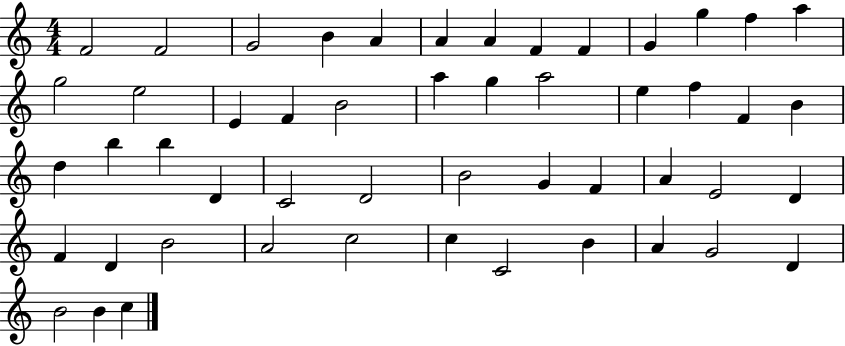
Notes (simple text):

F4/h F4/h G4/h B4/q A4/q A4/q A4/q F4/q F4/q G4/q G5/q F5/q A5/q G5/h E5/h E4/q F4/q B4/h A5/q G5/q A5/h E5/q F5/q F4/q B4/q D5/q B5/q B5/q D4/q C4/h D4/h B4/h G4/q F4/q A4/q E4/h D4/q F4/q D4/q B4/h A4/h C5/h C5/q C4/h B4/q A4/q G4/h D4/q B4/h B4/q C5/q